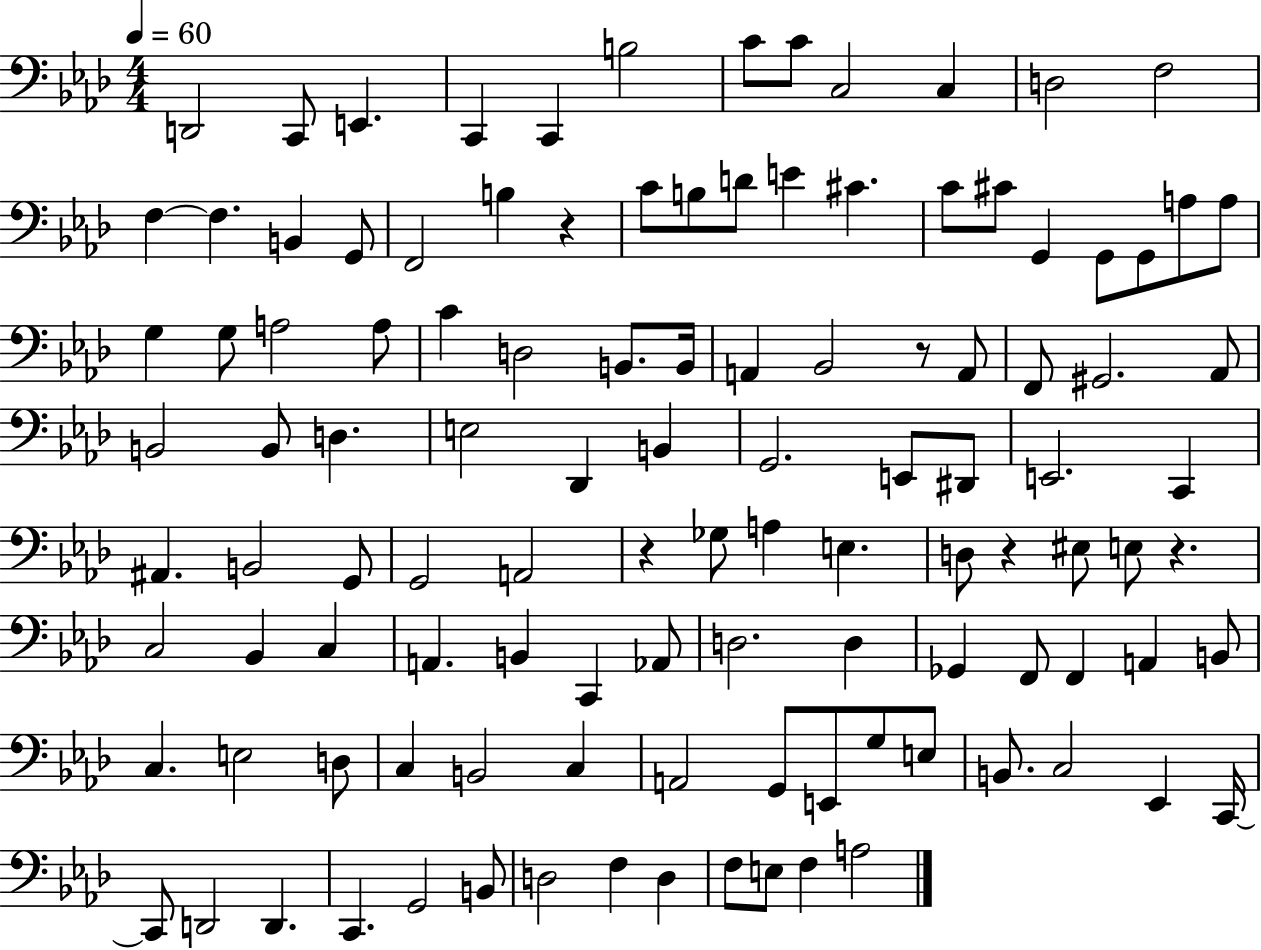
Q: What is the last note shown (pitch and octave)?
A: A3